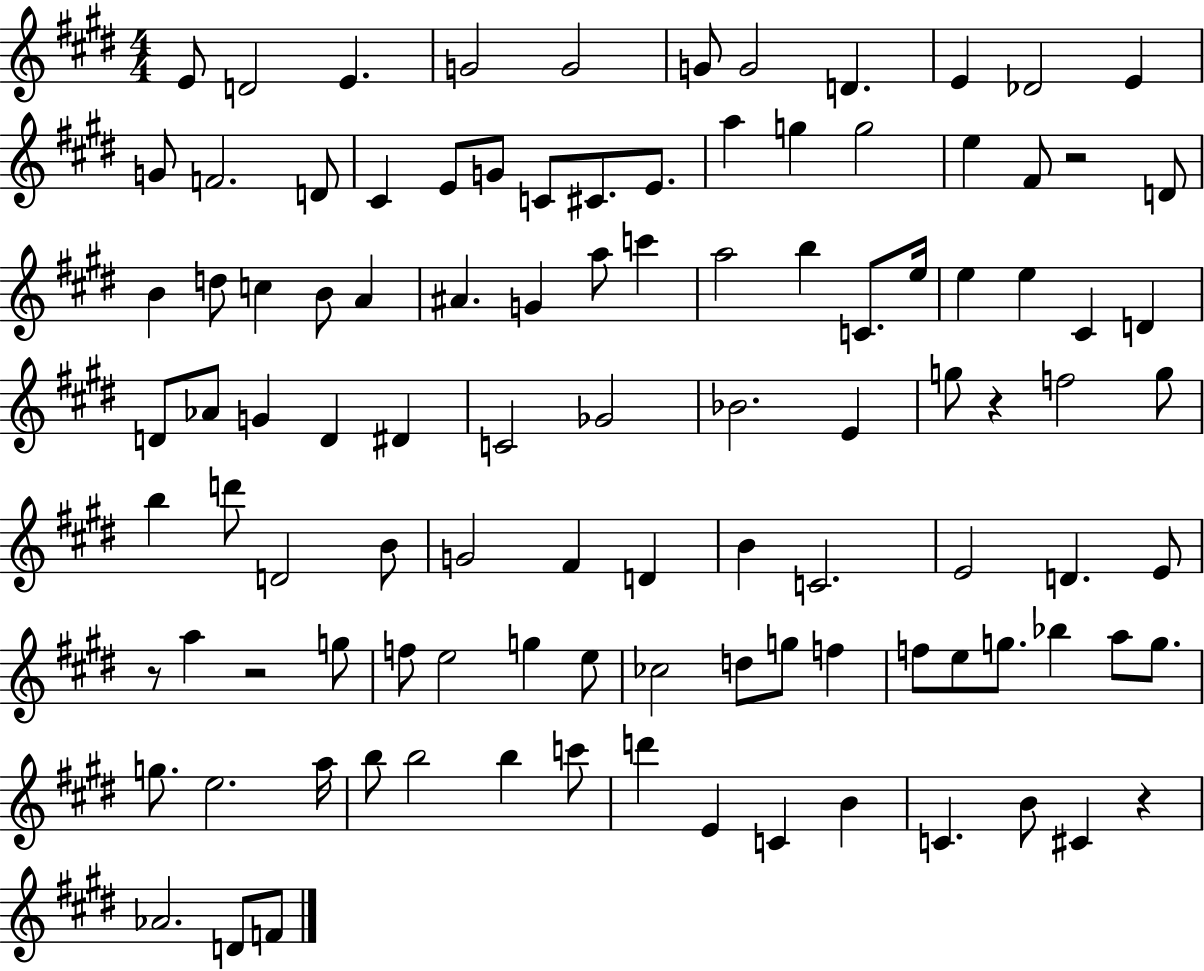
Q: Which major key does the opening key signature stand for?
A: E major